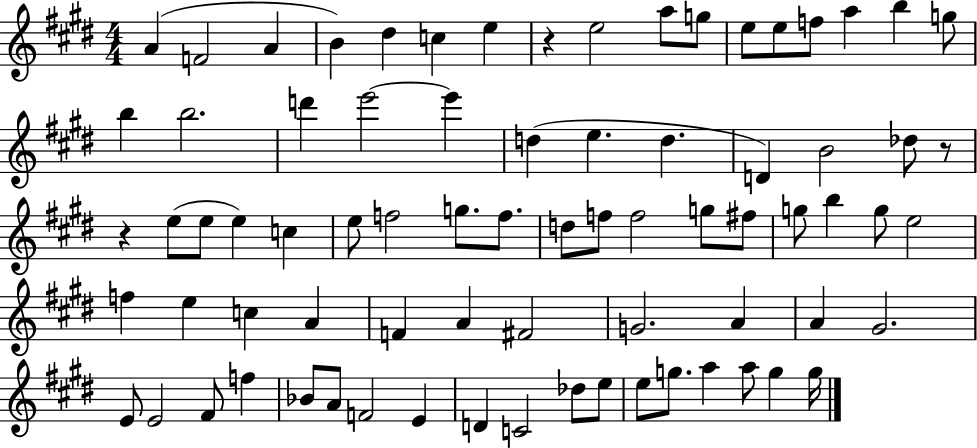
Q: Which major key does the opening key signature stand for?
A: E major